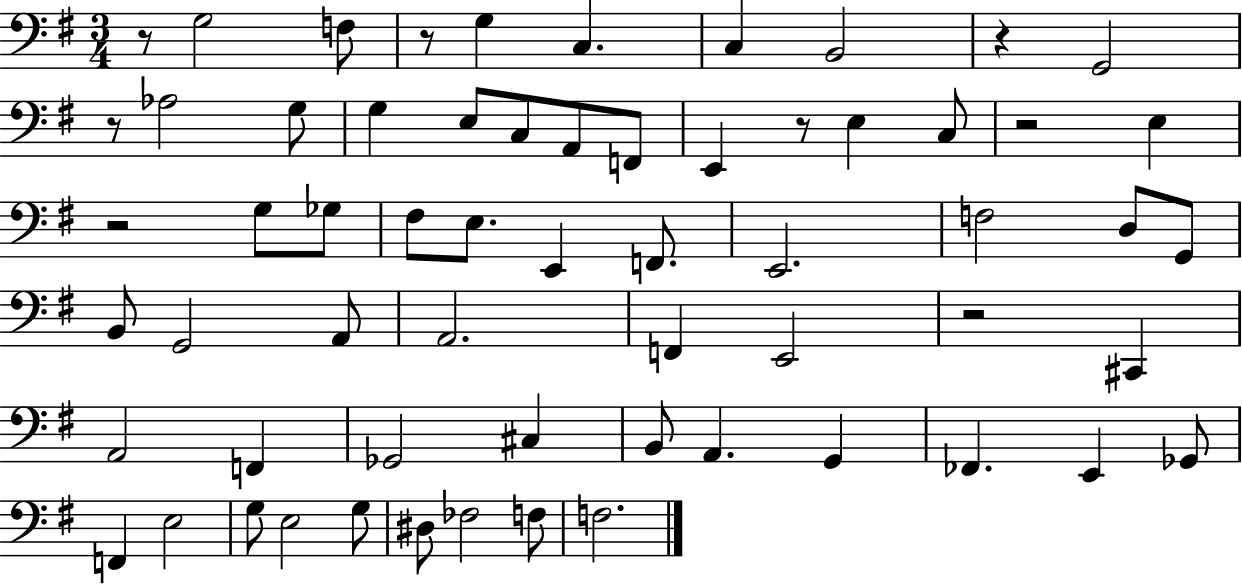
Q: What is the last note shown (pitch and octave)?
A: F3